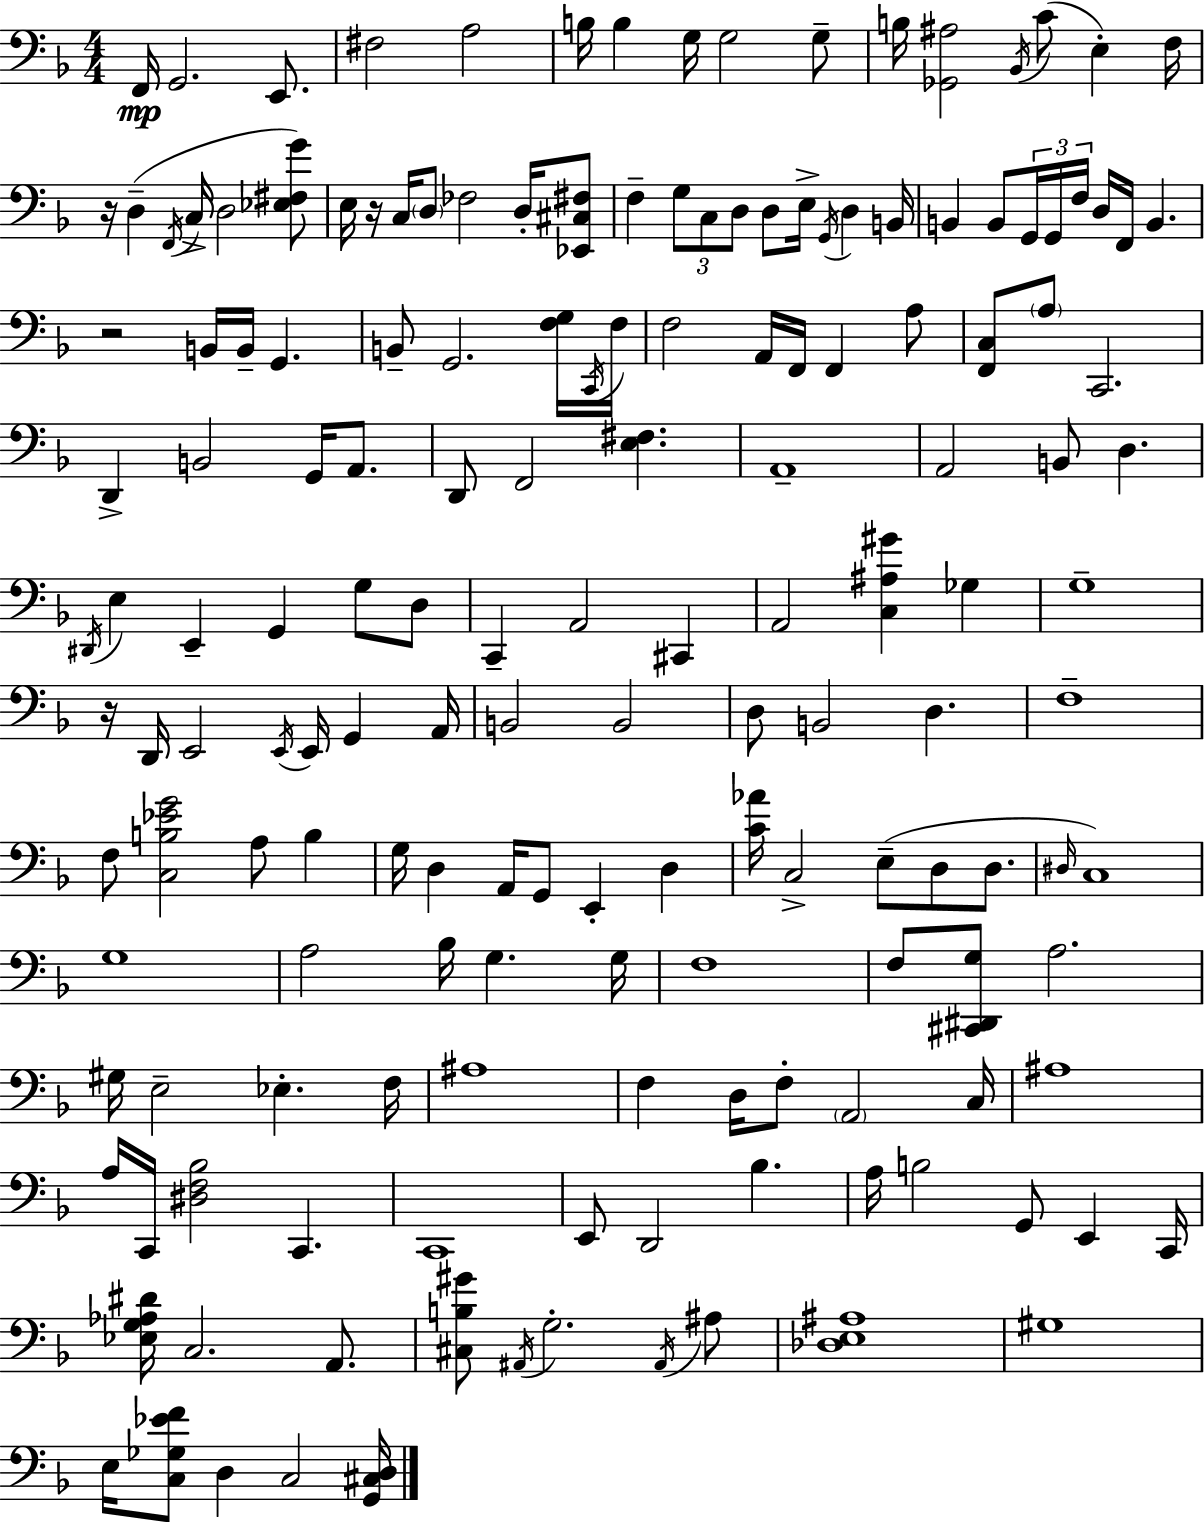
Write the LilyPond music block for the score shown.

{
  \clef bass
  \numericTimeSignature
  \time 4/4
  \key f \major
  f,16\mp g,2. e,8. | fis2 a2 | b16 b4 g16 g2 g8-- | b16 <ges, ais>2 \acciaccatura { bes,16 }( c'8 e4-.) f16 | \break r16 d4--( \acciaccatura { f,16 } c16-> d2 <ees fis g'>8) | e16 r16 c16 \parenthesize d8 fes2 d16-. <ees, cis fis>8 | f4-- \tuplet 3/2 { g8 c8 d8 } d8 e16-> \acciaccatura { g,16 } d4 b,16 | b,4 b,8 \tuplet 3/2 { g,16 g,16 f16 } d16 f,16 b,4. | \break r2 b,16 b,16-- g,4. | b,8-- g,2. <f g>16 \acciaccatura { c,16 } f16 | f2 a,16 f,16 f,4 a8 | <f, c>8 \parenthesize a8 c,2. | \break d,4-> b,2 g,16 a,8. | d,8 f,2 <e fis>4. | a,1-- | a,2 b,8 d4. | \break \acciaccatura { dis,16 } e4 e,4-- g,4 g8 d8 | c,4-- a,2 cis,4 | a,2 <c ais gis'>4 ges4 | g1-- | \break r16 d,16 e,2 \acciaccatura { e,16 } e,16 g,4 a,16 | b,2 b,2 | d8 b,2 d4. | f1-- | \break f8 <c b ees' g'>2 a8 b4 | g16 d4 a,16 g,8 e,4-. d4 | <c' aes'>16 c2-> e8--( d8 d8. | \grace { dis16 } c1) | \break g1 | a2 bes16 g4. g16 | f1 | f8 <cis, dis, g>8 a2. | \break gis16 e2-- ees4.-. f16 | ais1 | f4 d16 f8-. \parenthesize a,2 c16 | ais1 | \break a16 c,16 <dis f bes>2 c,4. | c,1 | e,8 d,2 bes4. | a16 b2 g,8 e,4 c,16 | \break <ees g aes dis'>16 c2. a,8. | <cis b gis'>8 \acciaccatura { ais,16 } g2.-. \acciaccatura { ais,16 } ais8 | <des e ais>1 | gis1 | \break e16 <c ges ees' f'>8 d4 c2 <g, cis d>16 | \bar "|."
}